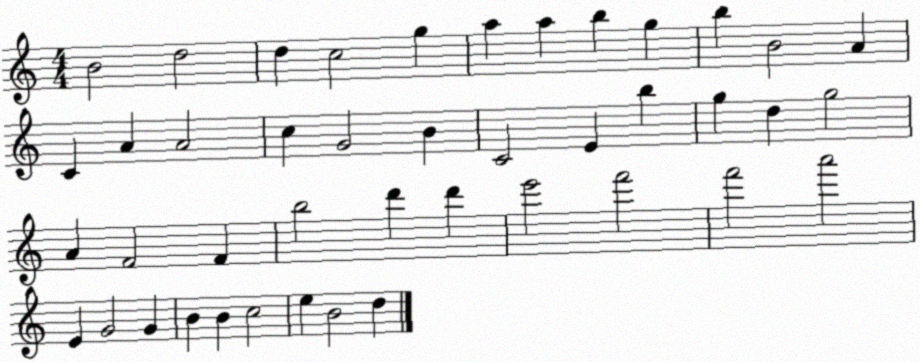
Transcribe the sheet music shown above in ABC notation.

X:1
T:
M:4/4
L:1/8
K:C
B4 d4 | d2 c4 g2 | a2 a2 b2 g2 | b2 B4 A2 |
C2 A2 A4 | c2 G4 B2 | C4 E2 b2 | g2 d2 g4 |
A2 F4 F2 | b4 d'2 d'2 | e'4 f'4 | f'4 a'4 |
E2 G4 G2 | B2 B2 c4 | e2 B4 d2 |]